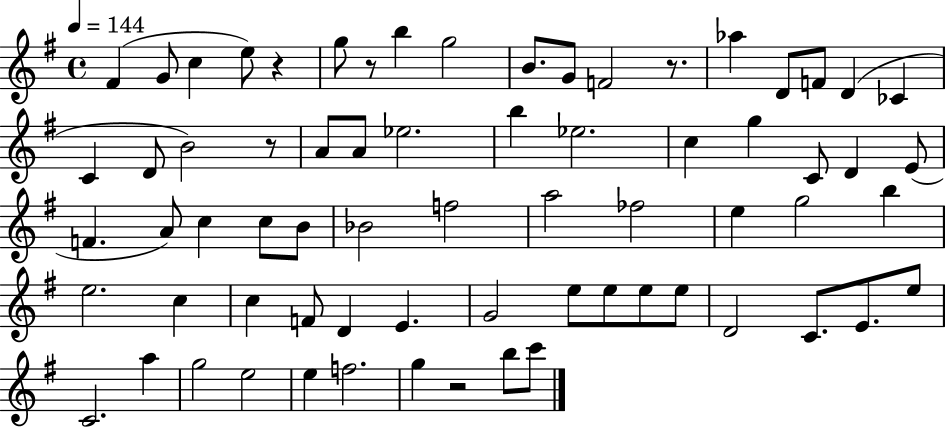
X:1
T:
M:C
L:1/8
Q:1/4=144
K:G
(F2 G c2 e) z2 | g z b2 g4 | B3/2 G =F4 z3/2 | _a2 D =F (D2 _C2 |
C2 D B4) z | A A _e6 | b2 _e6 | c2 g2 C D2 (E |
=F3 A) c2 c B | _B4 =f4 | a4 _f4 | e2 g4 b2 |
e6 c2 | c2 =F D2 E3 | G4 e e e e | D4 C3/2 E3/2 e |
C6 a2 | g4 e4 | e2 =f6 | g2 z4 b c' |]